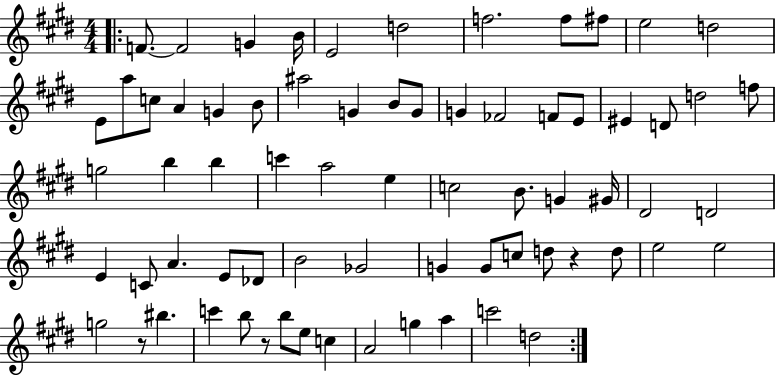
F4/e. F4/h G4/q B4/s E4/h D5/h F5/h. F5/e F#5/e E5/h D5/h E4/e A5/e C5/e A4/q G4/q B4/e A#5/h G4/q B4/e G4/e G4/q Fb4/h F4/e E4/e E#4/q D4/e D5/h F5/e G5/h B5/q B5/q C6/q A5/h E5/q C5/h B4/e. G4/q G#4/s D#4/h D4/h E4/q C4/e A4/q. E4/e Db4/e B4/h Gb4/h G4/q G4/e C5/e D5/e R/q D5/e E5/h E5/h G5/h R/e B#5/q. C6/q B5/e R/e B5/e E5/e C5/q A4/h G5/q A5/q C6/h D5/h